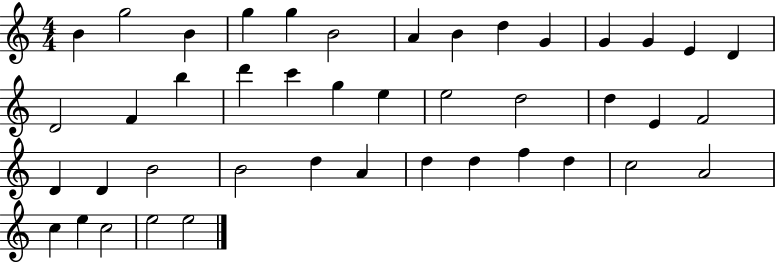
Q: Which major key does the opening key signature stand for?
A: C major